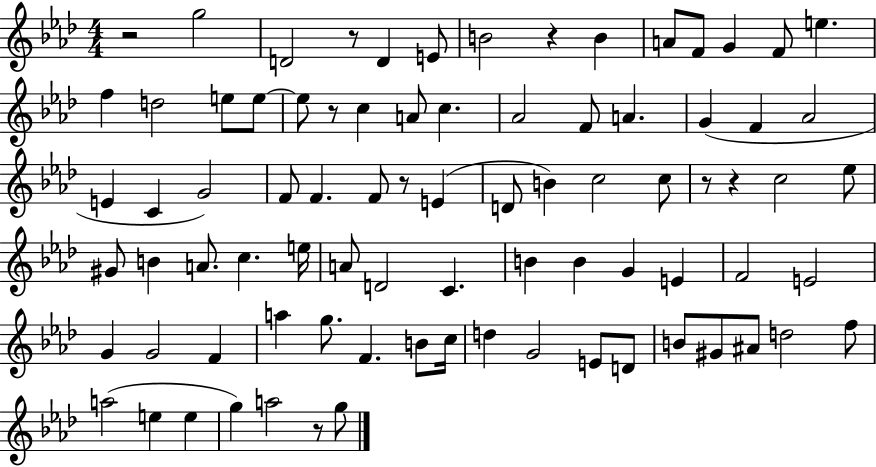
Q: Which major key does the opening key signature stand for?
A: Ab major